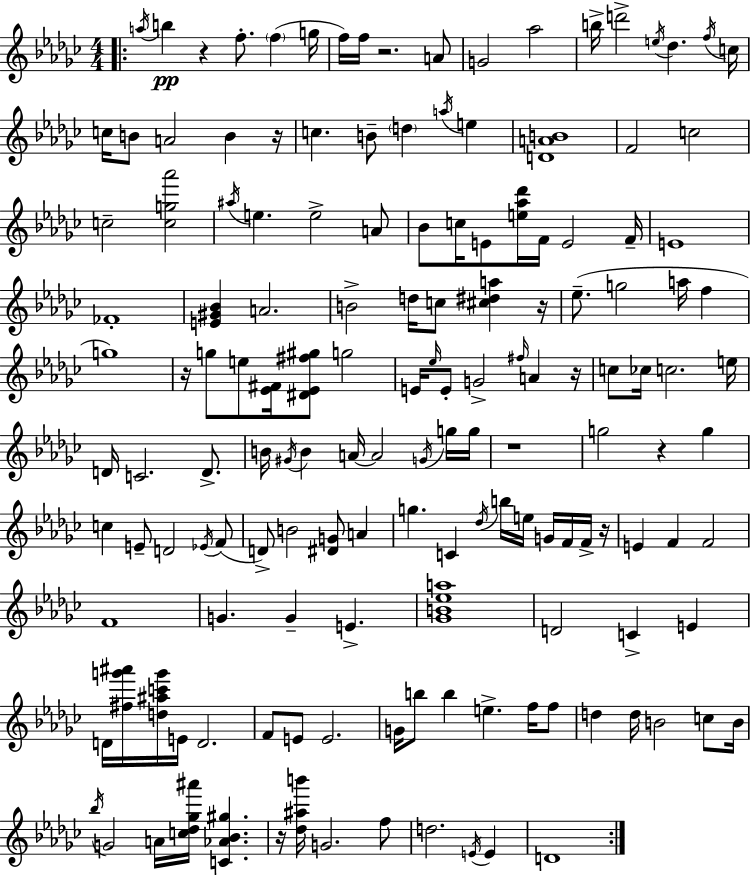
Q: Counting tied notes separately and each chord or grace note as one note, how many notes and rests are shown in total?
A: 151